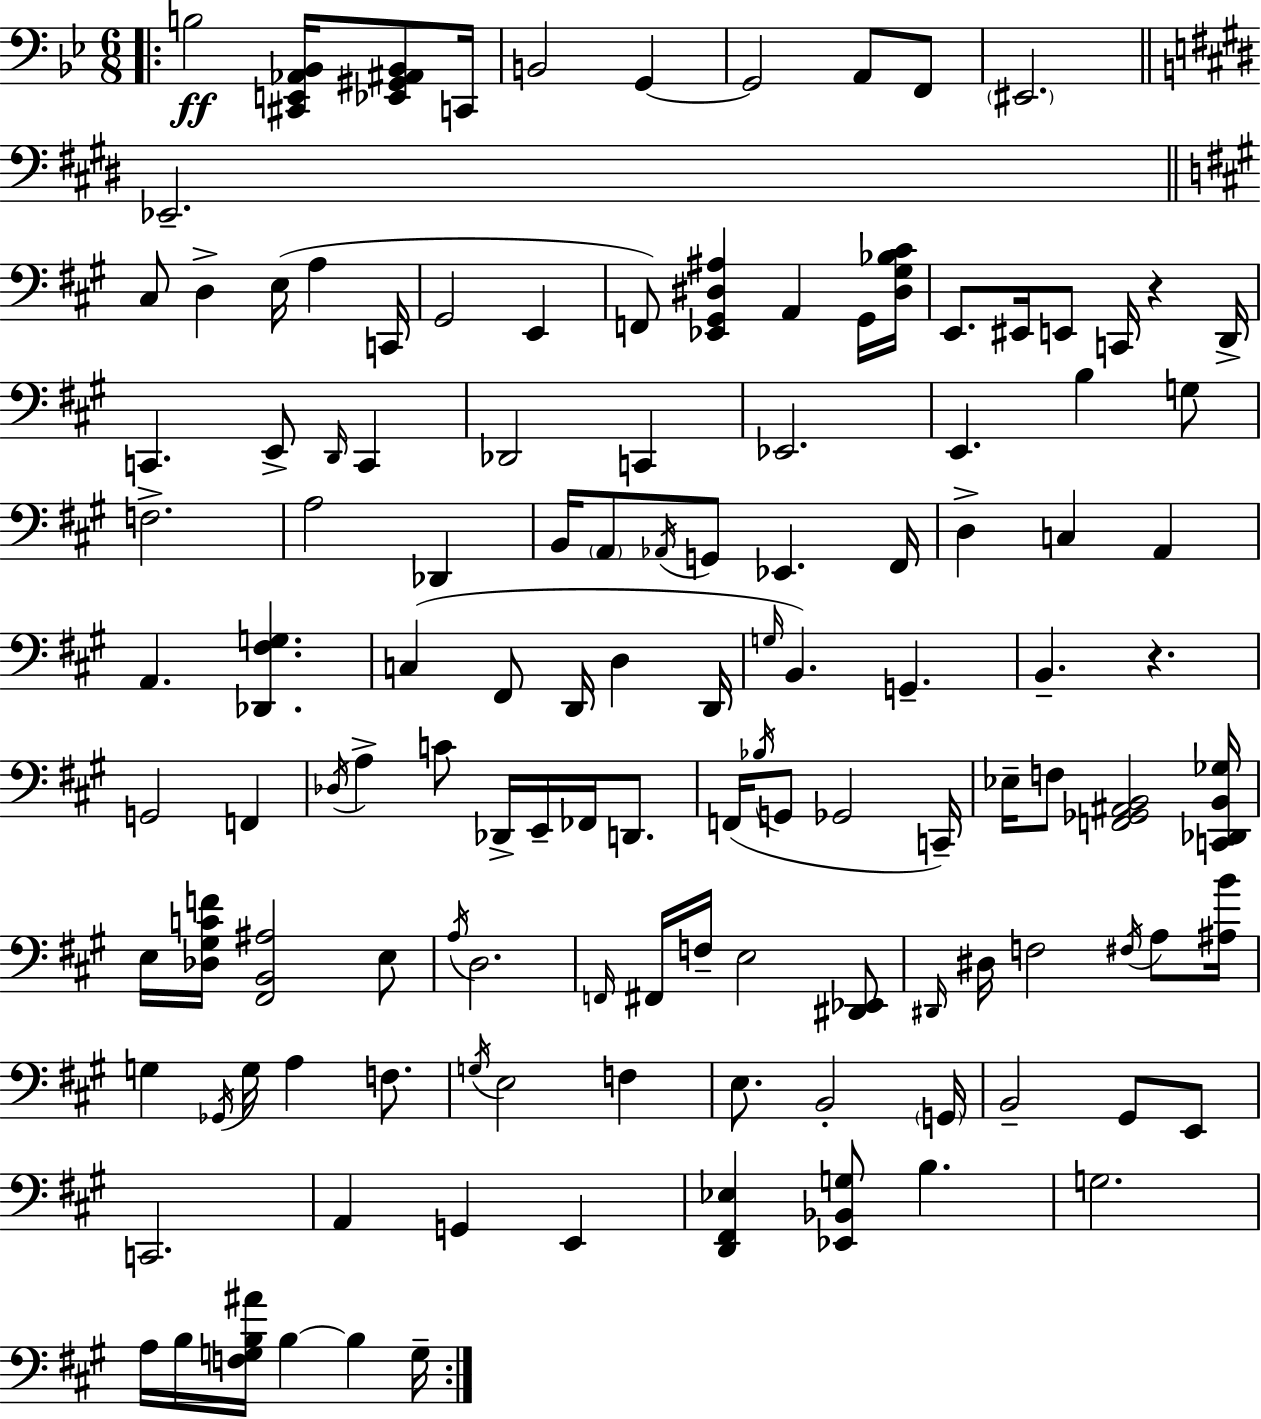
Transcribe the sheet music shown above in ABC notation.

X:1
T:
M:6/8
L:1/8
K:Bb clef=bass
|: !ff!=B,4 [^C,,=E,,_A,,_B,,]/2 [_E,,^G,,^A,,_B,,] =C,,/2 | =B,,4 G,,2- | G,,4 A,, F,, | ^E,,6 ||
K:E clef=bass
!tenuto!_E,,6 ||
K:A clef=bass
C, !accent!D,2 (E,/2 A,2 =C,,/2 | G,,4 E,,2 | =F,,) [_E,,G,,^D,^A,]2 =A,,2 G,,/2 [^D,G,_B,C]/2 | E,,3/2 ^E,,/2 =E,, =C,,/2 z2 !accent!D,,/2 |
=C,,3 !accent!E,, {D,,/2} =C,,2 | _D,,4 =C,,2 | _E,,6 | E,,3 B,2 =G, |
!accent!=F,6 | A,4 _D,,2 | B,,/2 A,, {/_A,,/2} =G,, _E,,3 F,,/2 | !accent!D,2 =C,2 A,,2 |
A,,3 [_D,,F,=G,]3 | (=C,2 F,, D,,/2 D,2 D,,/2 | {=G,/2} B,,3) !tenuto!=G,,3 | !tenuto!B,,3 z3 |
=G,,4 =F,,2 | {/_D,/2} !accent!A,2 =C !accent!_D,,/2 !tenuto!E,,/2 _F,,/2 =D,,3/2 | (=F,,/2 {/_B,/2} =G,, _G,,4 !tenuto!=C,,/2) | !tenuto!_E,/2 =F, [=F,,_G,,^A,,B,,]4 [=C,,_D,,B,,_G,]/2 |
E,/2 [_D,G,=C=F]/2 [^F,,B,,^A,]4 E, | {/A,/2} D,6 | {=F,,/2} ^F,,/2 !tenuto!=F,/2 E,4 [^D,,_E,,] | {^D,,/2} ^D,/2 =F,4 {/^F,/2} A, [^A,B]/2 |
=G,2 {/_G,,/2} =G,/2 A,2 =F,3/2 | {/=G,/2} E,4 =F,2 | E,3/2 .B,,4 =G,,/2 | !tenuto!B,,4 G,, E,, |
=C,,6 | A,,2 =G,,2 E,,2 | [D,,F,,_E,]2 [_E,,_B,,=G,] =B,3 | =G,6 |
A,/2 B,/2 [=F,=G,B,^A]/2 B,2- B,2 !tenuto!=G,/2 :|